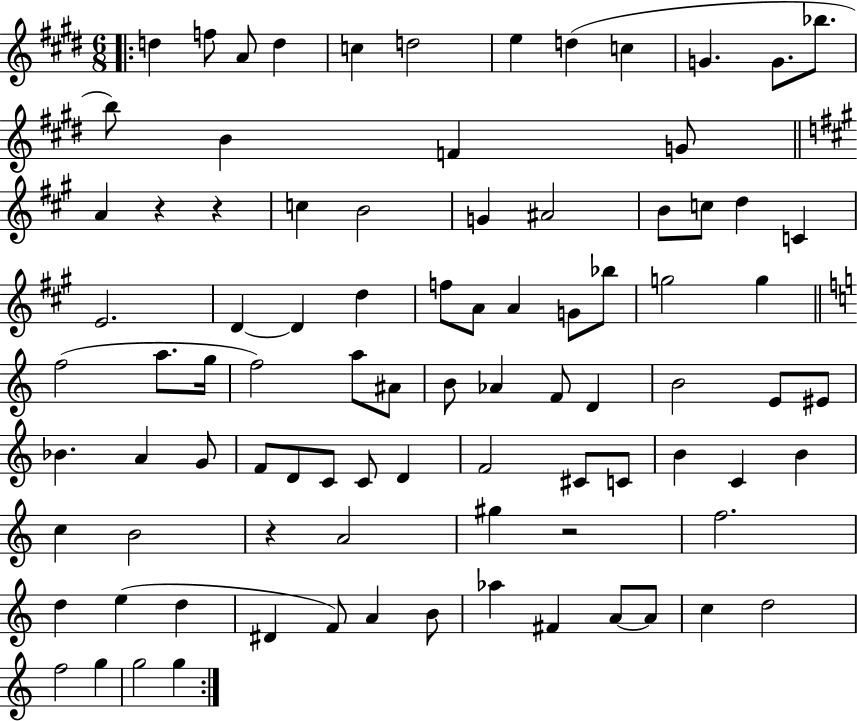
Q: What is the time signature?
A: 6/8